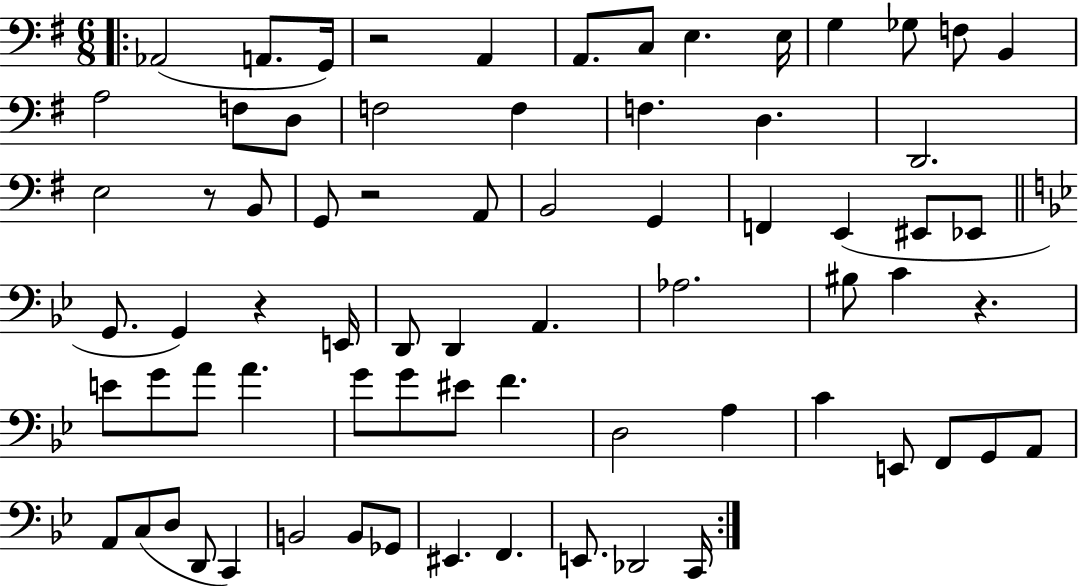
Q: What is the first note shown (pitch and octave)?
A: Ab2